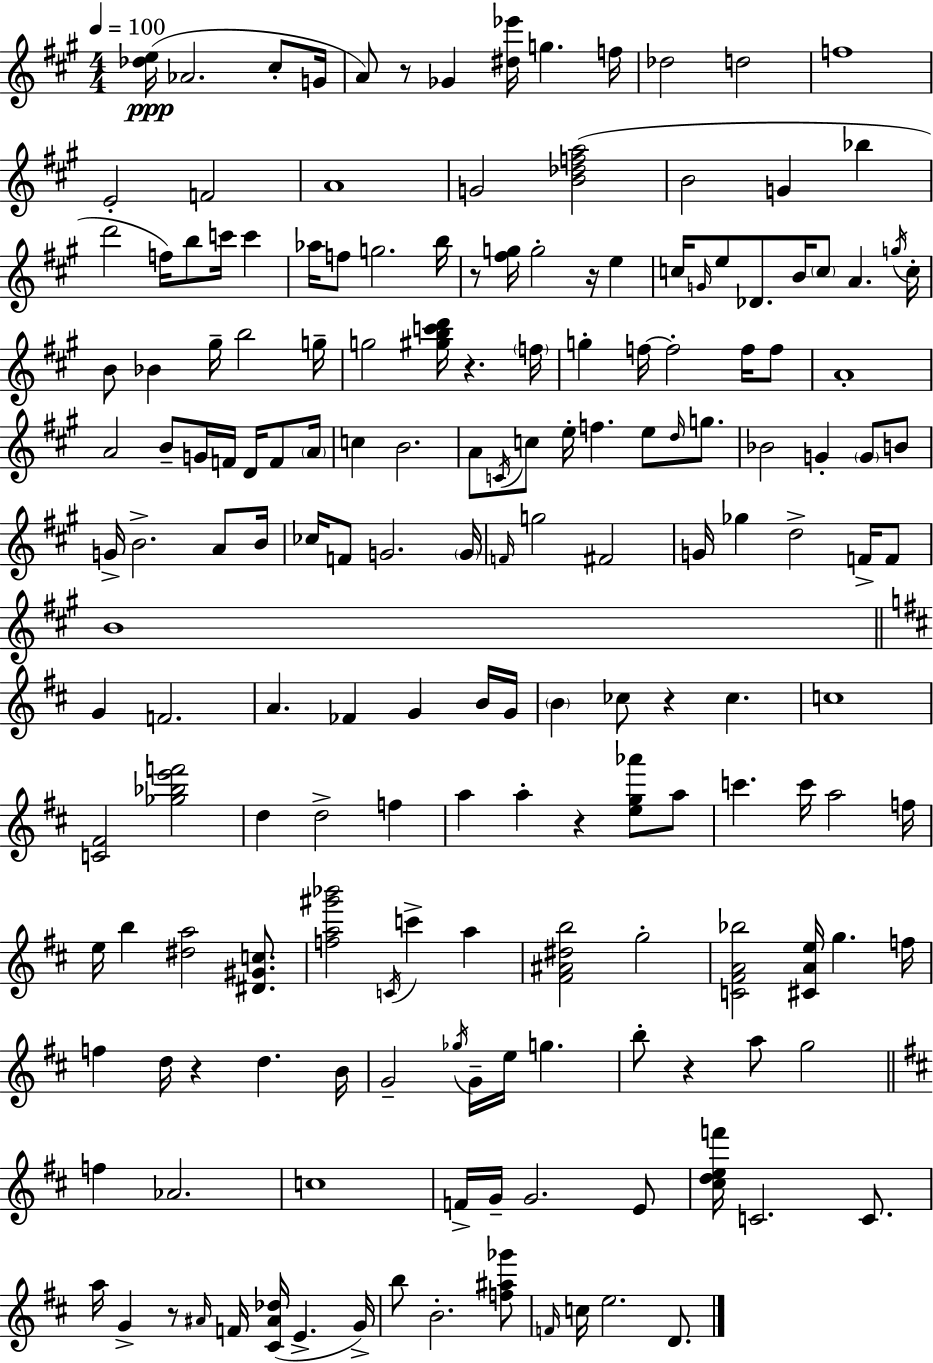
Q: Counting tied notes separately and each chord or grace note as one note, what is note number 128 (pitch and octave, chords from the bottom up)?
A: [C4,F#4,A4,Bb5]